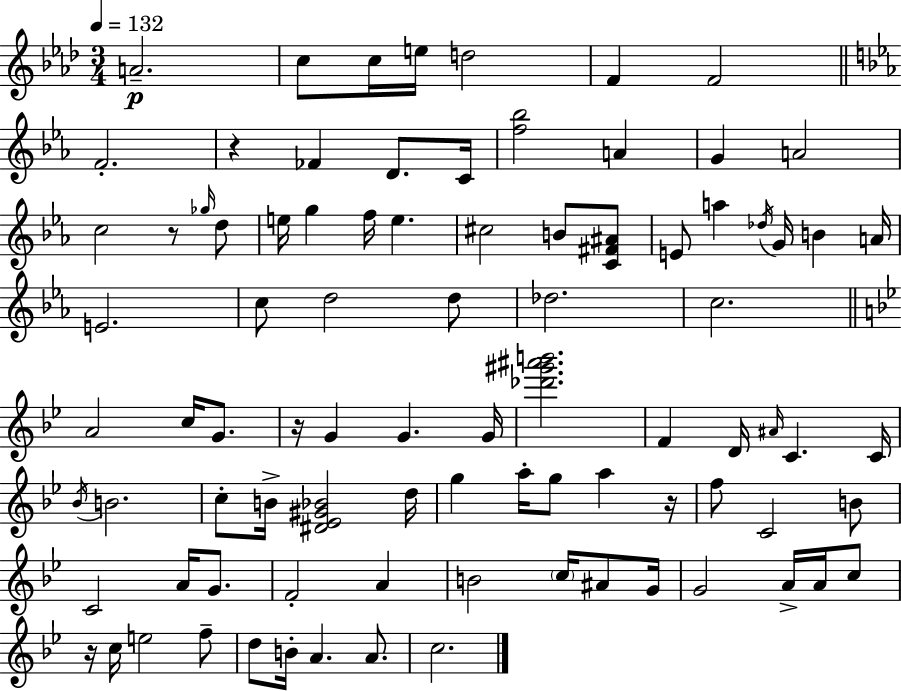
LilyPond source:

{
  \clef treble
  \numericTimeSignature
  \time 3/4
  \key f \minor
  \tempo 4 = 132
  a'2.--\p | c''8 c''16 e''16 d''2 | f'4 f'2 | \bar "||" \break \key ees \major f'2.-. | r4 fes'4 d'8. c'16 | <f'' bes''>2 a'4 | g'4 a'2 | \break c''2 r8 \grace { ges''16 } d''8 | e''16 g''4 f''16 e''4. | cis''2 b'8 <c' fis' ais'>8 | e'8 a''4 \acciaccatura { des''16 } g'16 b'4 a'16 | \break e'2. | c''8 d''2 d''8 | des''2. | c''2. | \break \bar "||" \break \key g \minor a'2 c''16 g'8. | r16 g'4 g'4. g'16 | <des''' gis''' ais''' b'''>2. | f'4 d'16 \grace { ais'16 } c'4. c'16 | \break \acciaccatura { bes'16 } b'2. | c''8-. b'16-> <dis' ees' gis' bes'>2 d''16 | g''4 a''16-. g''8 a''4 r16 | f''8 c'2 b'8 | \break c'2 a'16 g'8. | f'2-. a'4 | b'2 \parenthesize c''16 ais'8 g'16 | g'2 a'16-> a'16 c''8 | \break r16 c''16 e''2 f''8-- | d''8 b'16-. a'4. a'8. | c''2. | \bar "|."
}